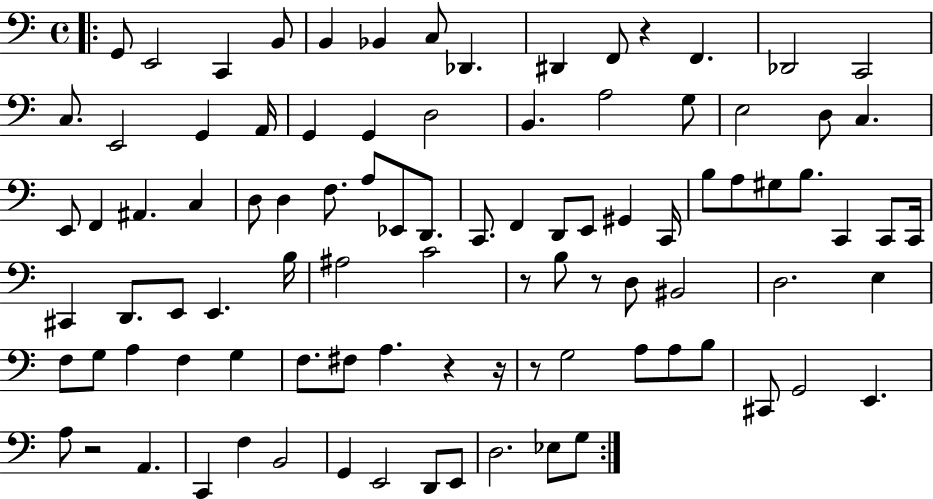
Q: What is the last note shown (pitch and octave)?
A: G3